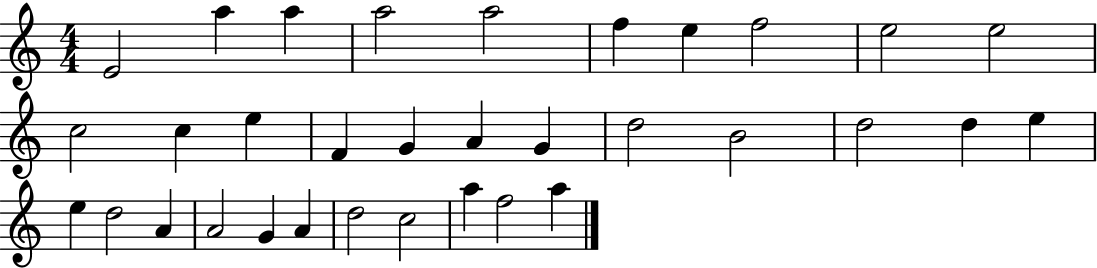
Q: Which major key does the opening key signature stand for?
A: C major